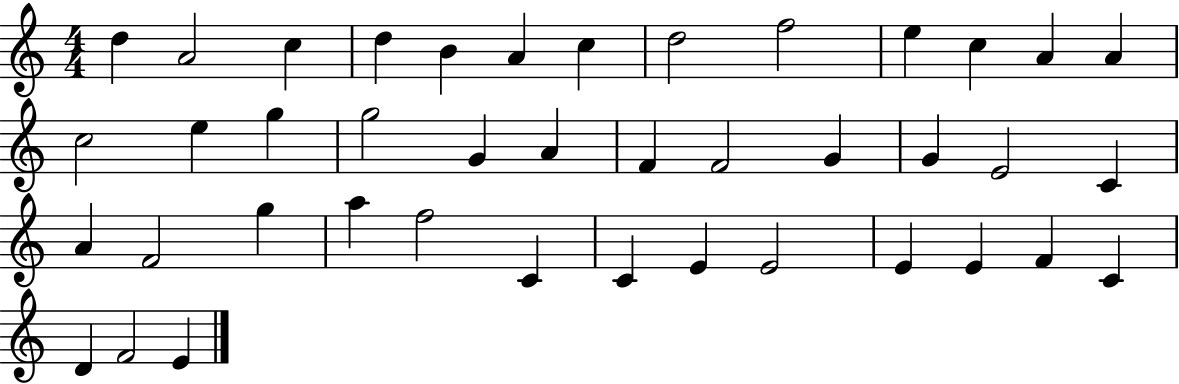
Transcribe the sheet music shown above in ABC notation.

X:1
T:
M:4/4
L:1/8
K:C
d2 A4 c2 | d2 B2 A2 c2 | d4 f4 | e2 c2 A2 A2 |
c4 e2 g2 | g4 G2 A2 | F2 F4 G2 | G2 E4 C2 |
A2 F4 g2 | a2 f4 C2 | C2 E2 E4 | E2 E2 F2 C2 |
D2 F4 E2 |]